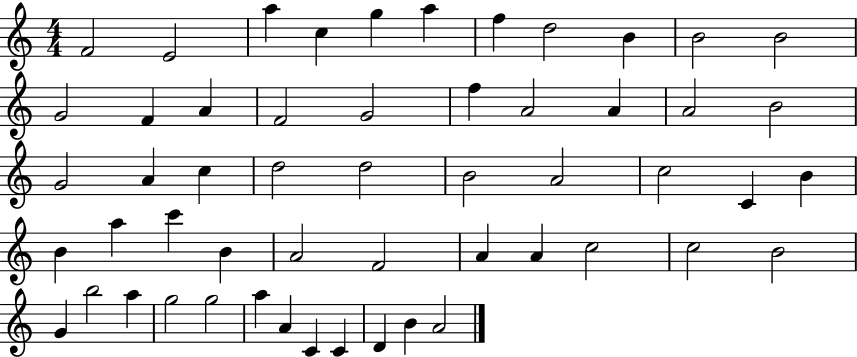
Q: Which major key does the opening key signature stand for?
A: C major